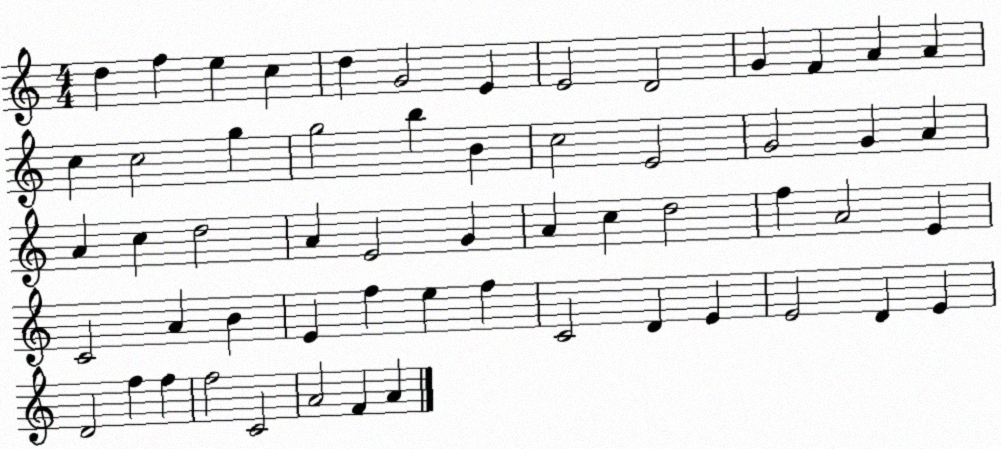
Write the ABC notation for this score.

X:1
T:
M:4/4
L:1/8
K:C
d2 f2 e2 c2 | d2 G4 E2 | E4 D4 | G2 F2 A2 A2 |
c2 c4 g2 | g4 b2 B2 | c4 E4 | G4 G2 A2 |
A2 c2 d4 | A2 E4 G2 | A2 c2 d4 | f2 A4 E2 |
C4 A2 B2 | E2 f2 e2 f2 | C4 D2 E2 | E4 D2 E2 |
D4 f2 f2 | f4 C4 | A4 F2 A2 |]